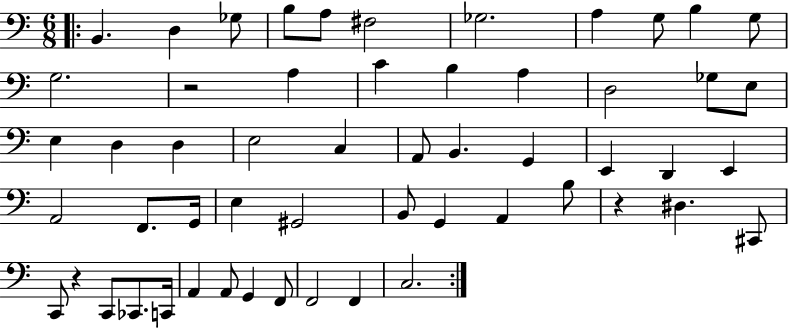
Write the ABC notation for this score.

X:1
T:
M:6/8
L:1/8
K:C clef=bass
|: B,,3 D,2 _G, | B, A, ^F,4 | _G,6 | A,2 G, B,2 G, |
G,6 | z4 A,2 | C2 B,2 A,2 | D,4 _G, E, |
E,2 D,2 D,2 | E,4 C,2 | A,, B,,3 G,,2 | E,,2 D,,2 E,,2 |
A,,4 F,,3/2 G,,/2 | E,2 ^G,,4 | B,, G,,2 A,,2 B, | z2 ^D,3 ^C,, |
C,, z2 C,, _C,,3/2 =C,,/2 | A,,2 A,, G,,2 F,, | F,,4 F,,2 | C,6 :|